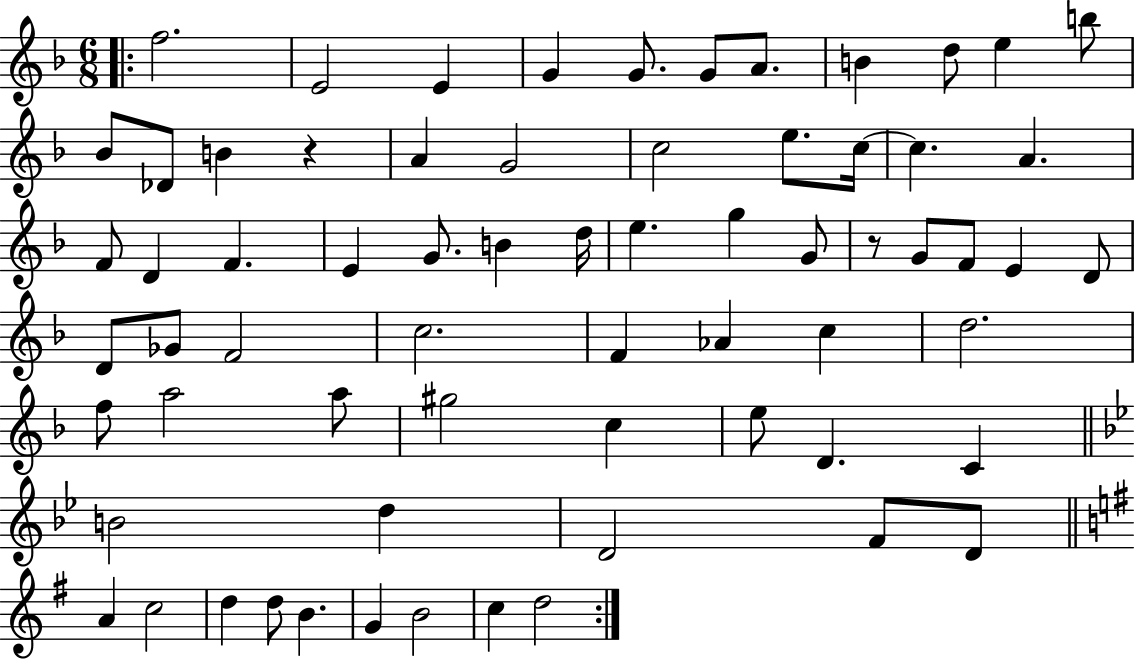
{
  \clef treble
  \numericTimeSignature
  \time 6/8
  \key f \major
  \repeat volta 2 { \bar ".|:" f''2. | e'2 e'4 | g'4 g'8. g'8 a'8. | b'4 d''8 e''4 b''8 | \break bes'8 des'8 b'4 r4 | a'4 g'2 | c''2 e''8. c''16~ | c''4. a'4. | \break f'8 d'4 f'4. | e'4 g'8. b'4 d''16 | e''4. g''4 g'8 | r8 g'8 f'8 e'4 d'8 | \break d'8 ges'8 f'2 | c''2. | f'4 aes'4 c''4 | d''2. | \break f''8 a''2 a''8 | gis''2 c''4 | e''8 d'4. c'4 | \bar "||" \break \key bes \major b'2 d''4 | d'2 f'8 d'8 | \bar "||" \break \key e \minor a'4 c''2 | d''4 d''8 b'4. | g'4 b'2 | c''4 d''2 | \break }
}